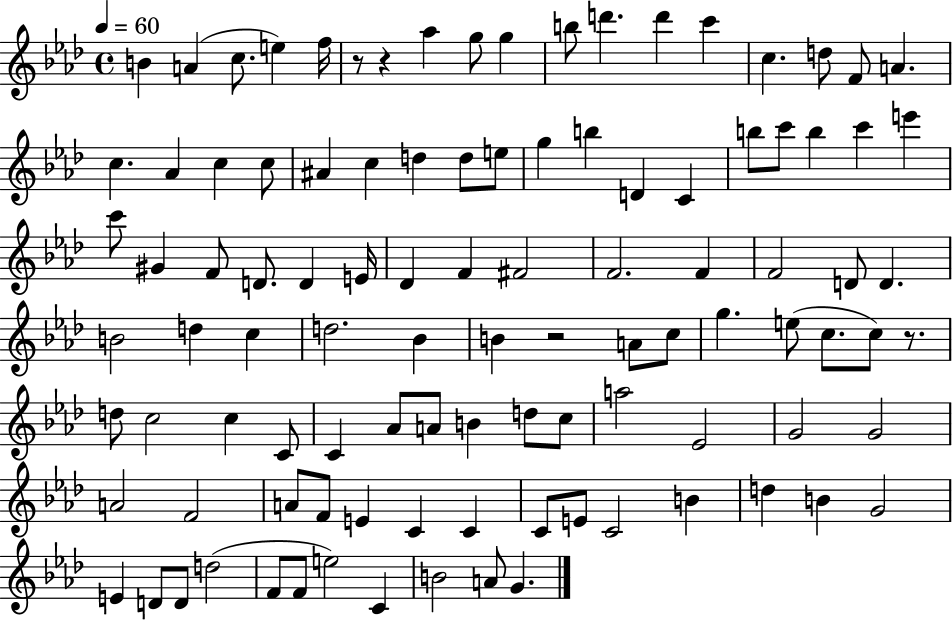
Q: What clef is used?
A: treble